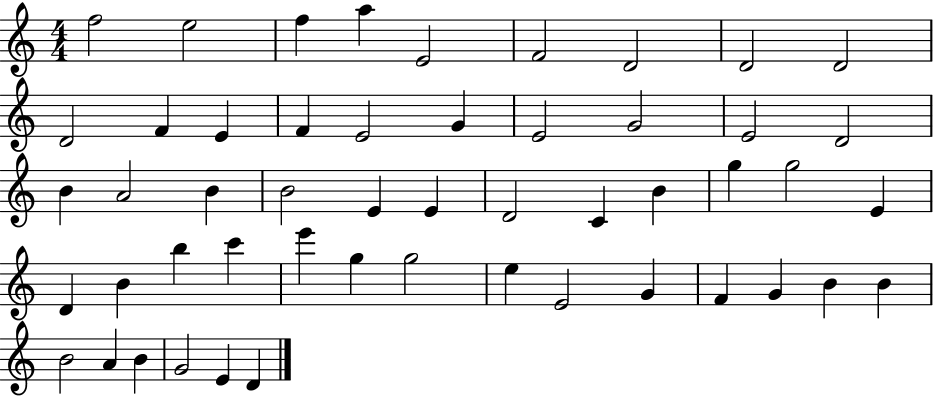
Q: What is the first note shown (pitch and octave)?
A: F5